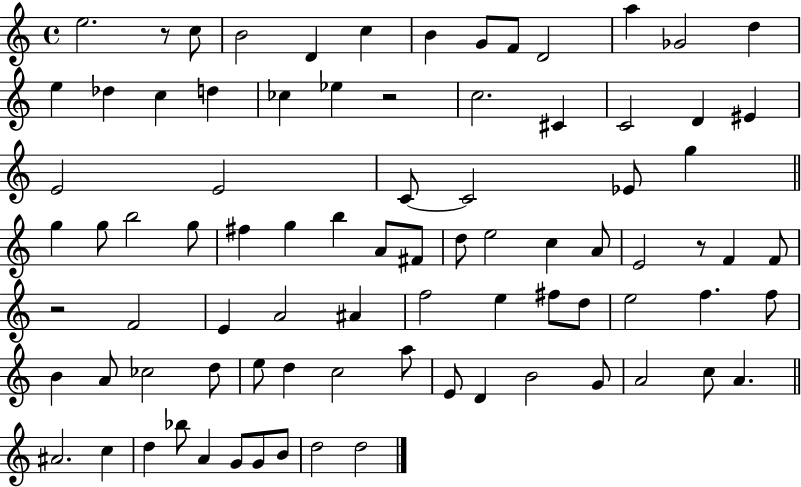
X:1
T:
M:C
L:1/8
K:C
e6 z c | B4 D2 c2 | B2 G F D4 | a2 _G4 d2 |
e2 _d2 c2 =d2 | _c2 _e2 z4 | c6 ^C2 | C4 D2 ^E2 |
E4 E4 | C- C4 _E g2 ||
K:C
g2 g b4 g | ^f2 g2 b2 A ^F | d e4 c2 A | E4 z F2 F |
z4 F4 | E2 A4 ^A2 | f4 e2 ^f d | e4 f3 f |
B2 A _c4 d | e d2 c4 a | E D2 B4 G | A4 c A3 ||
K:Am
^A6 c2 | d2 _b A2 G G =B | d4 d4 |]